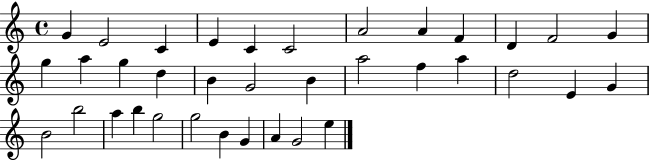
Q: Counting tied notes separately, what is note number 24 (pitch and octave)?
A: E4